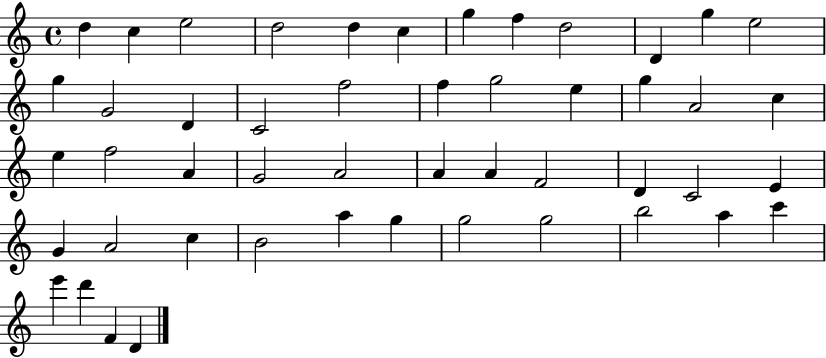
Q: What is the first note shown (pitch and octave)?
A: D5